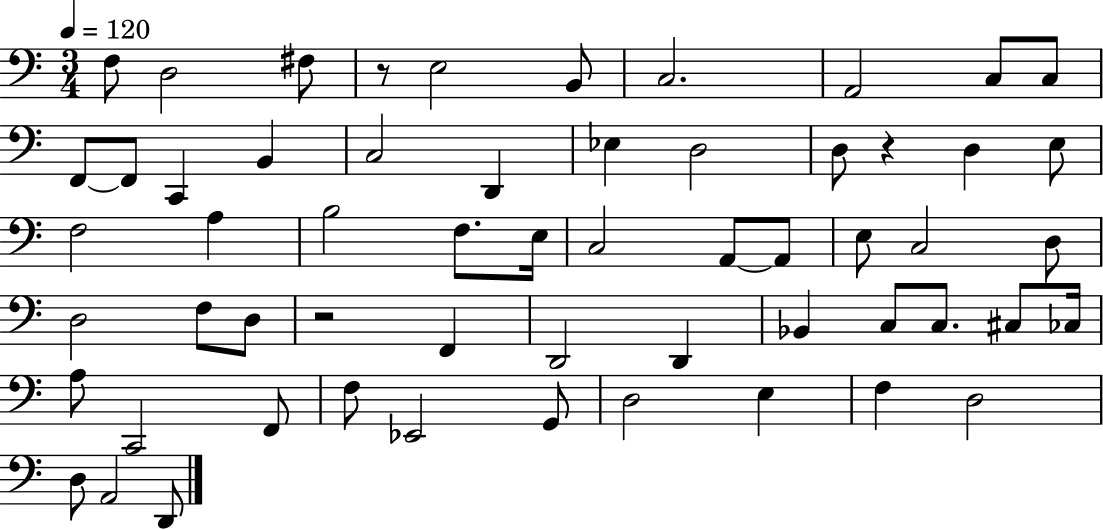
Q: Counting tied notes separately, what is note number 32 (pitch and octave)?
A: D3